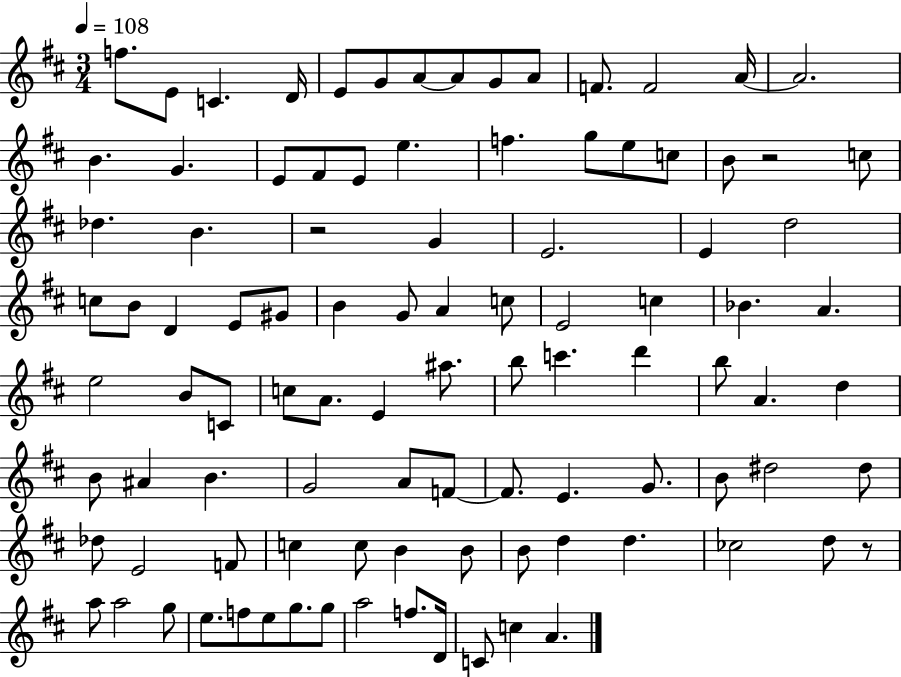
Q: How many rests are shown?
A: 3